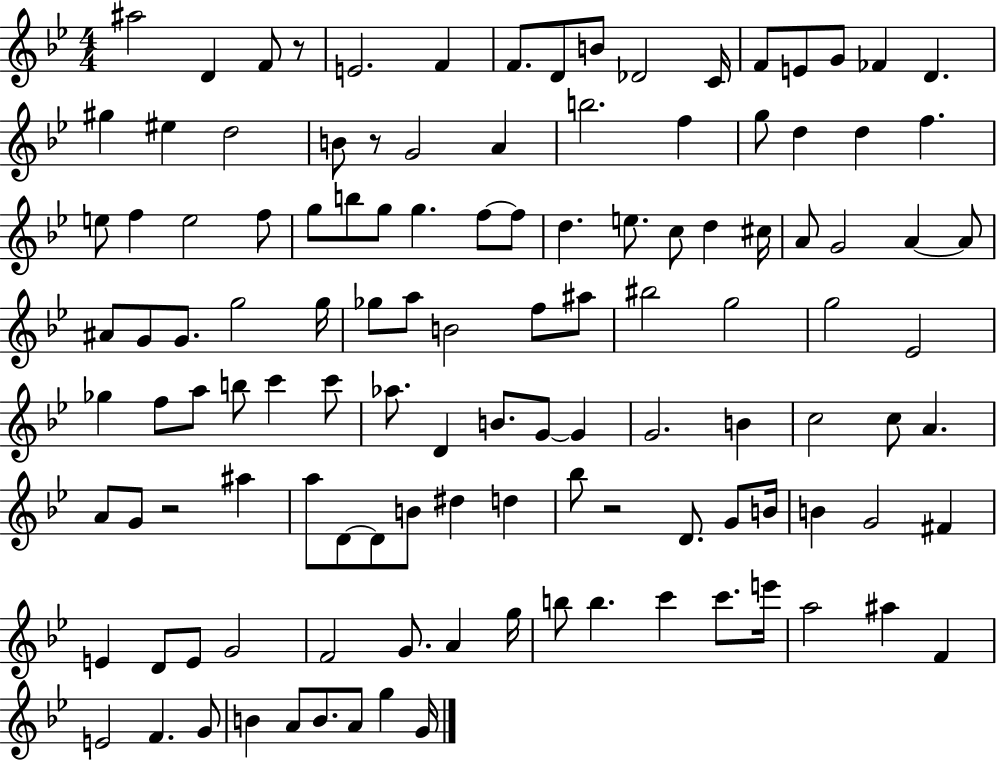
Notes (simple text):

A#5/h D4/q F4/e R/e E4/h. F4/q F4/e. D4/e B4/e Db4/h C4/s F4/e E4/e G4/e Fb4/q D4/q. G#5/q E#5/q D5/h B4/e R/e G4/h A4/q B5/h. F5/q G5/e D5/q D5/q F5/q. E5/e F5/q E5/h F5/e G5/e B5/e G5/e G5/q. F5/e F5/e D5/q. E5/e. C5/e D5/q C#5/s A4/e G4/h A4/q A4/e A#4/e G4/e G4/e. G5/h G5/s Gb5/e A5/e B4/h F5/e A#5/e B#5/h G5/h G5/h Eb4/h Gb5/q F5/e A5/e B5/e C6/q C6/e Ab5/e. D4/q B4/e. G4/e G4/q G4/h. B4/q C5/h C5/e A4/q. A4/e G4/e R/h A#5/q A5/e D4/e D4/e B4/e D#5/q D5/q Bb5/e R/h D4/e. G4/e B4/s B4/q G4/h F#4/q E4/q D4/e E4/e G4/h F4/h G4/e. A4/q G5/s B5/e B5/q. C6/q C6/e. E6/s A5/h A#5/q F4/q E4/h F4/q. G4/e B4/q A4/e B4/e. A4/e G5/q G4/s